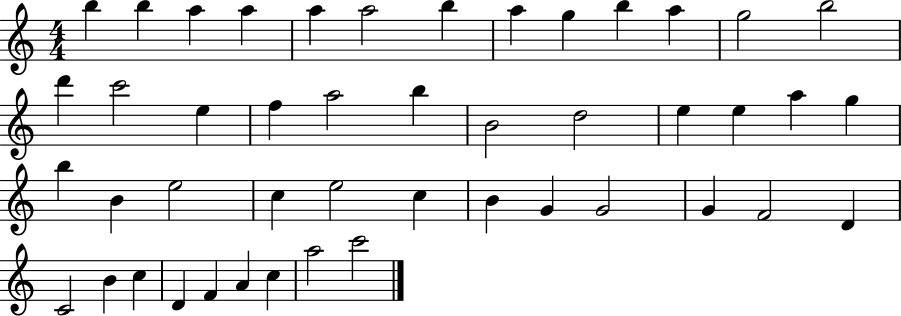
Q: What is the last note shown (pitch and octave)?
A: C6